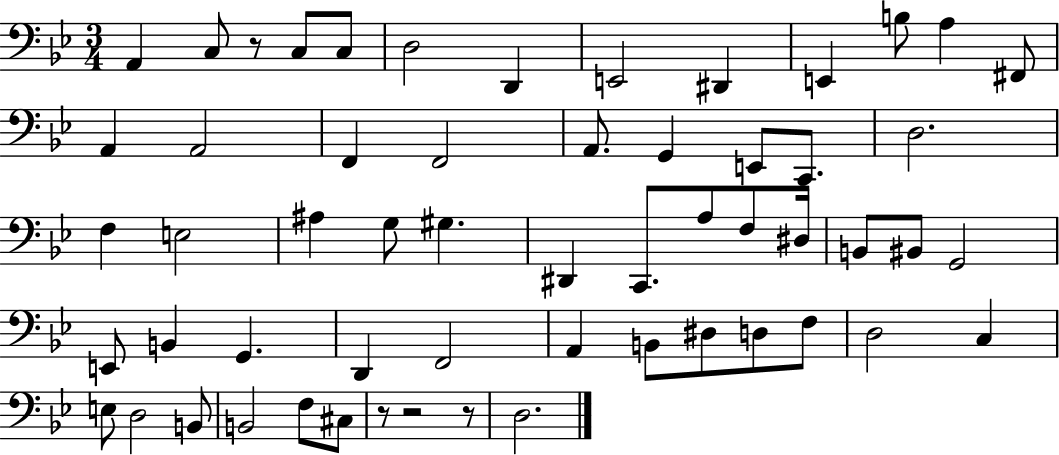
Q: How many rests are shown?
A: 4